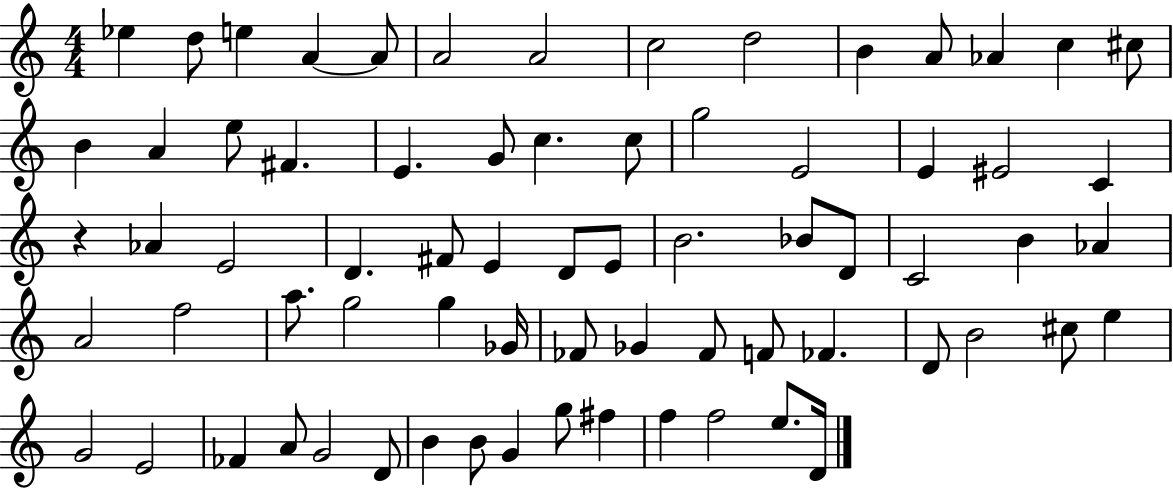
{
  \clef treble
  \numericTimeSignature
  \time 4/4
  \key c \major
  ees''4 d''8 e''4 a'4~ a'8 | a'2 a'2 | c''2 d''2 | b'4 a'8 aes'4 c''4 cis''8 | \break b'4 a'4 e''8 fis'4. | e'4. g'8 c''4. c''8 | g''2 e'2 | e'4 eis'2 c'4 | \break r4 aes'4 e'2 | d'4. fis'8 e'4 d'8 e'8 | b'2. bes'8 d'8 | c'2 b'4 aes'4 | \break a'2 f''2 | a''8. g''2 g''4 ges'16 | fes'8 ges'4 fes'8 f'8 fes'4. | d'8 b'2 cis''8 e''4 | \break g'2 e'2 | fes'4 a'8 g'2 d'8 | b'4 b'8 g'4 g''8 fis''4 | f''4 f''2 e''8. d'16 | \break \bar "|."
}